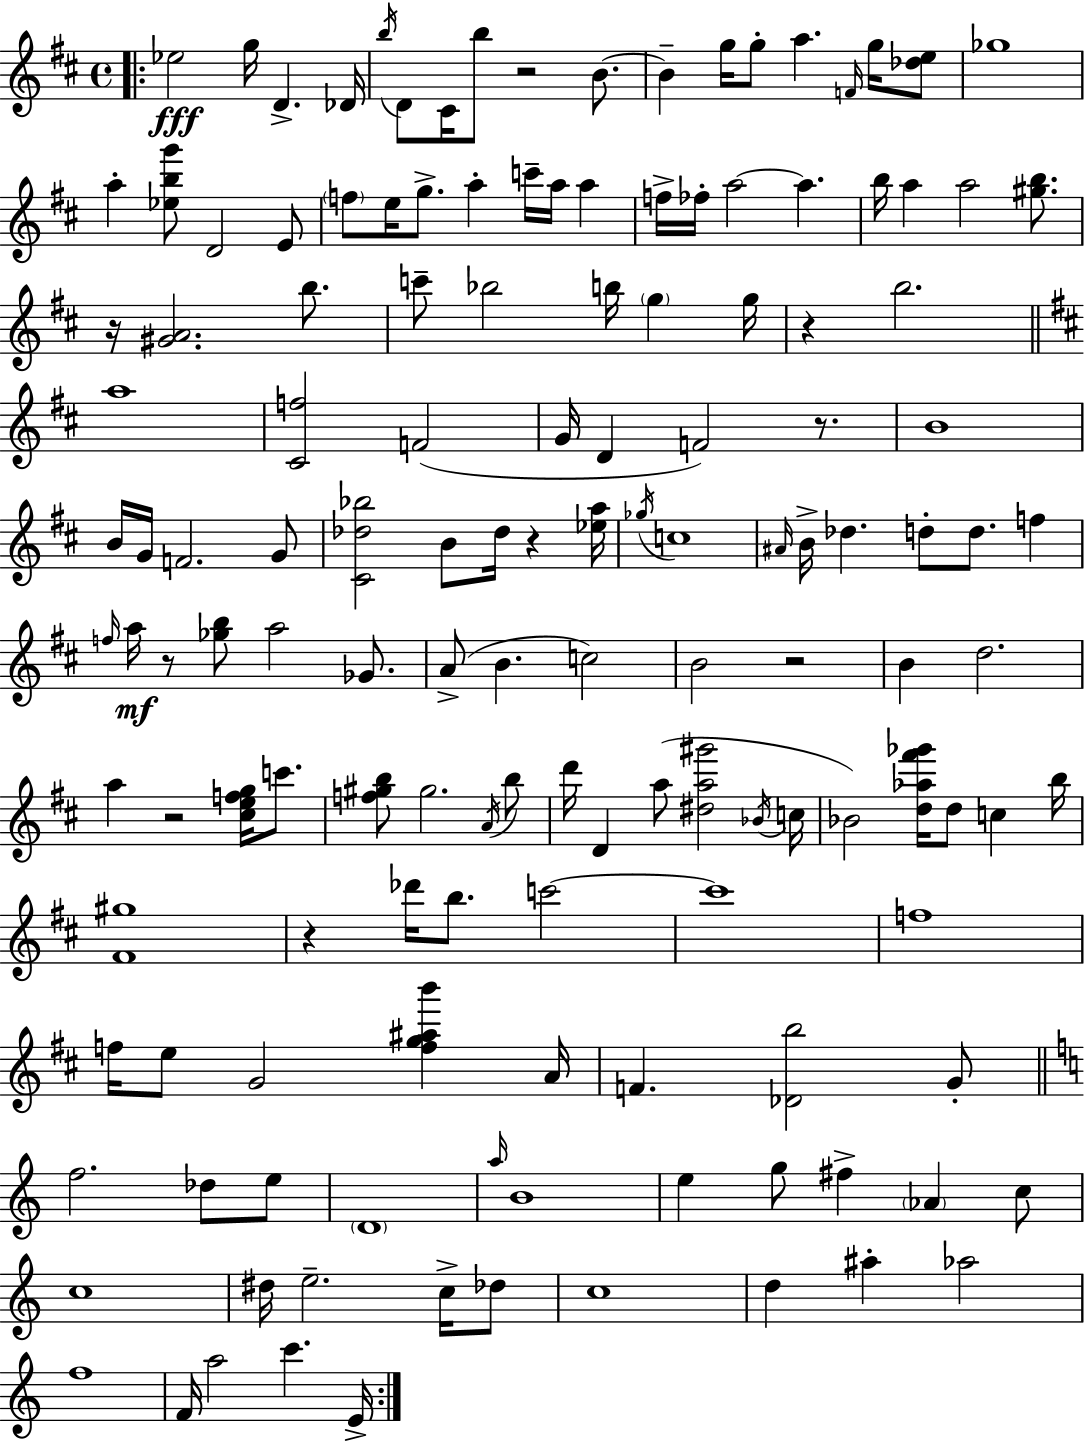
X:1
T:
M:C
L:1/8
K:D
|: !fff!_e4 g/2 !accent!D3 _D/2 | {/b/2} D C/2 b z4 B3/2- | !tenuto!B2 g/2 .g a3 {=F/2} g/2 [_de] | _g8 |
.a2 [_ebg'] D4 =E | =f e/2 !accent!g3/2 .a2 !tenuto!=c'/2 a/2 a2 | !accent!=f/2 ._f/2 a4- a3 | b/2 a2 a4 [^gb]3/2 |
z/2 [^GA]6 b3/2 | !tenuto!=c' _b4 =b/2 g2 g/2 | z2 b6 ||
K:D
a8 | [C=f]4 (=F4 | G/2 D2 =F4) z3/2 | B8 |
B/2 G/2 =F6 G | [C_d_b]4 =B _d/2 z2 [_ea]/2 | {/_g/2} =c8 | {^A/2} !accent!B/2 _d3 .=d =d3/2 =f2 |
{=f/2} !mf!a/2 z [_gb] a4 _G3/2 | (!accent!A B3 =c4) | B4 z4 | B2 d6 |
a2 z4 [ce=fg]/2 =c'3/2 | [=f^gb] ^g6 {/A/2} b | d'/2 D2 (a [^da^g']4 {/_B/2} =c/2 | _B4) [d_af'_g']/2 d =c2 =b/2 |
[F^g]8 | z2 _d'/2 b3/2 =c'4- | =c'8 | =f8 |
=f/2 e G4 [=fg^ab']2 =A/2 | =F3 [_Db]4 .G ||
K:Am
f6 _d e | D8 | {a/2} B8 | e2 g !accent!^f2 _A2 c |
c8 | ^d/2 !tenuto!e6 !accent!c/2 _d | c8 | d2 .^a2 _a4 |
f8 | F/2 a4 c'3 !accent!E/2 :|